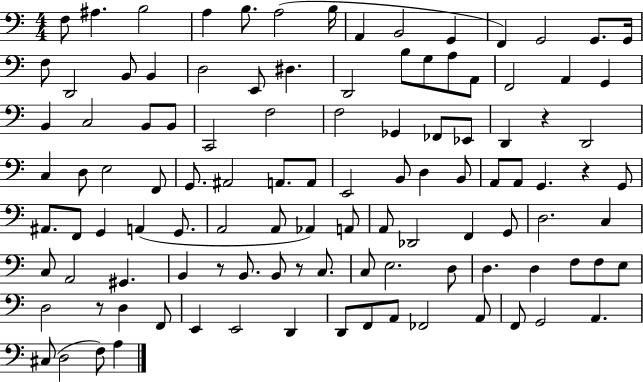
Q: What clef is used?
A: bass